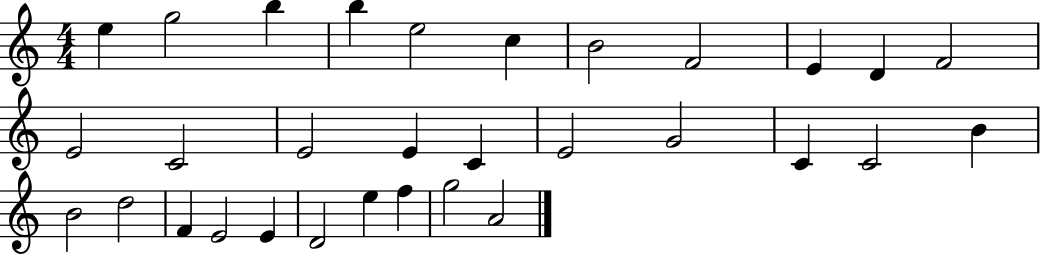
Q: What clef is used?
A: treble